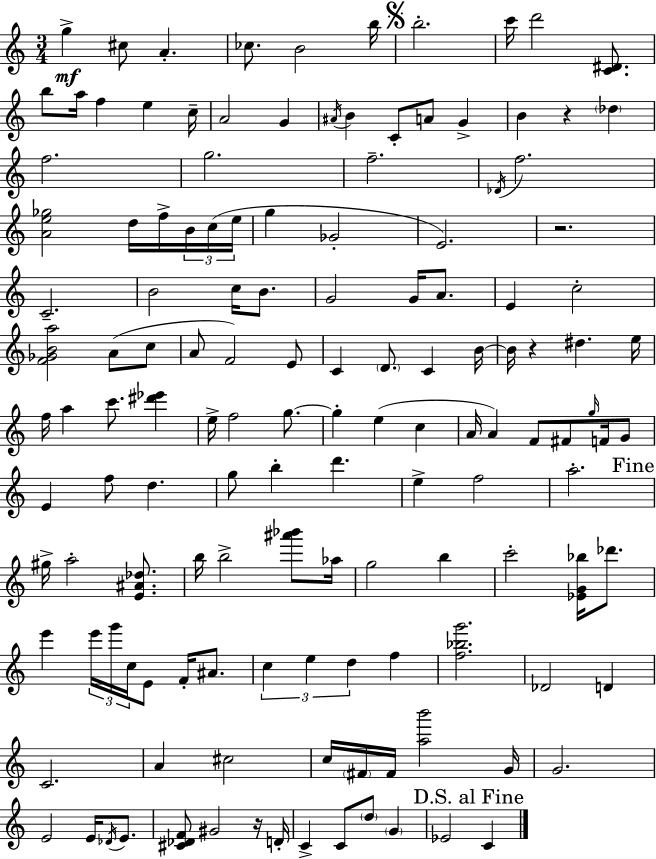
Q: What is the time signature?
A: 3/4